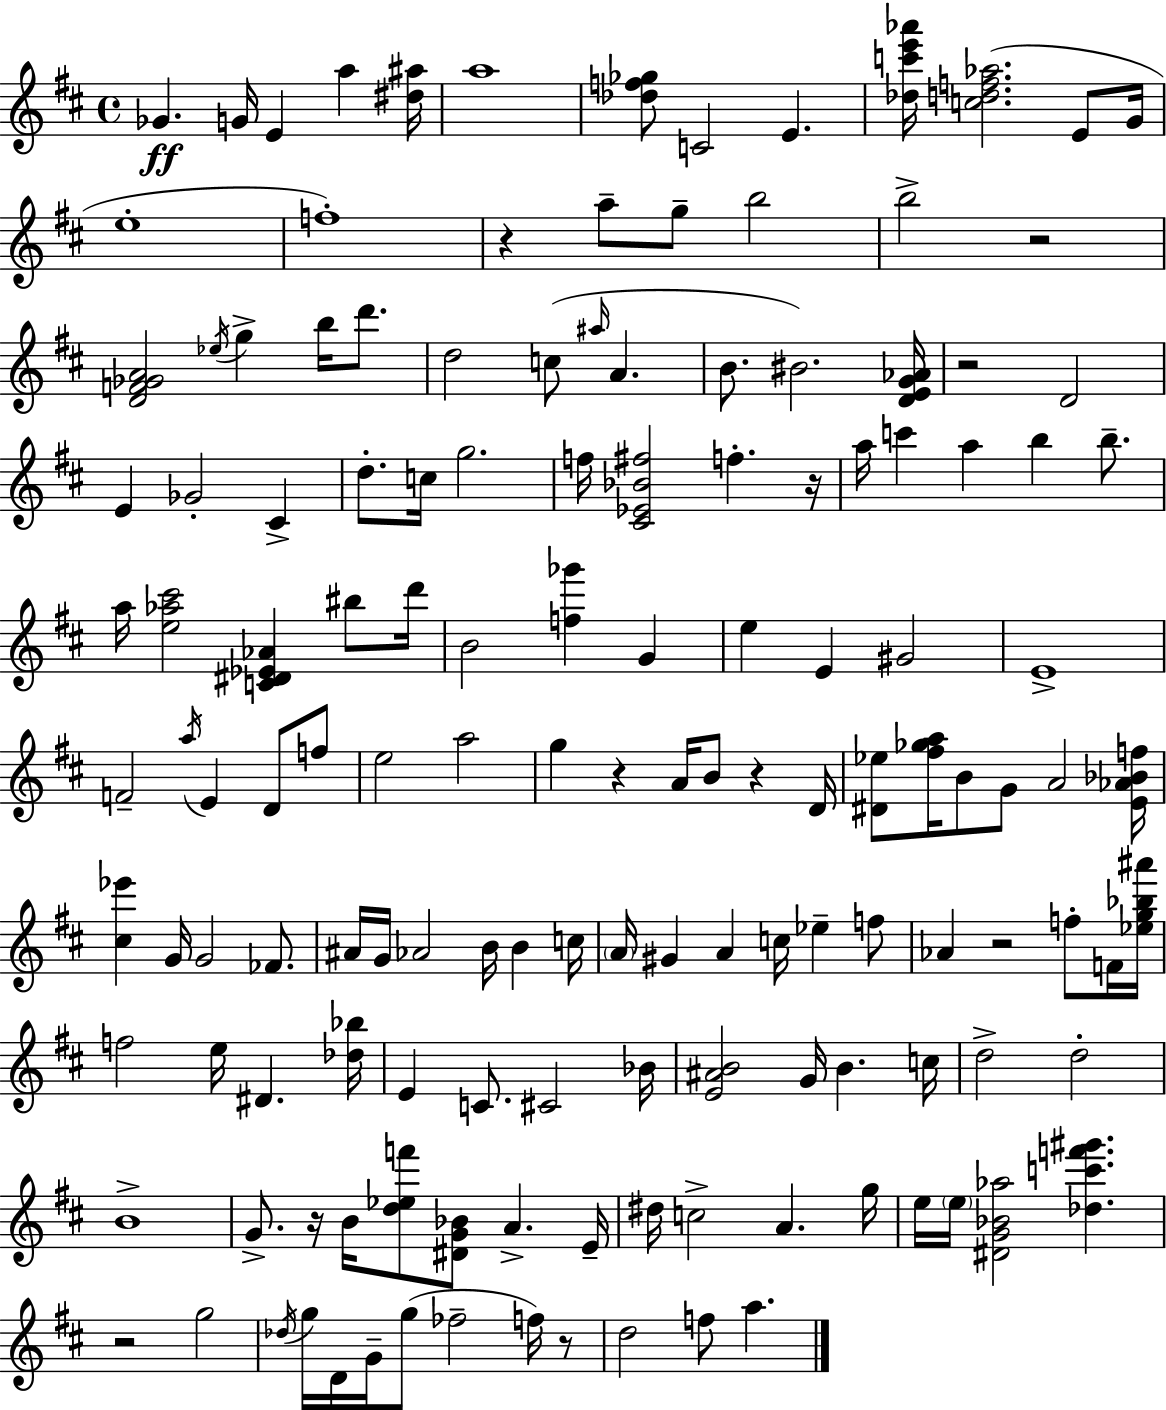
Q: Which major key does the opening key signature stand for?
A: D major